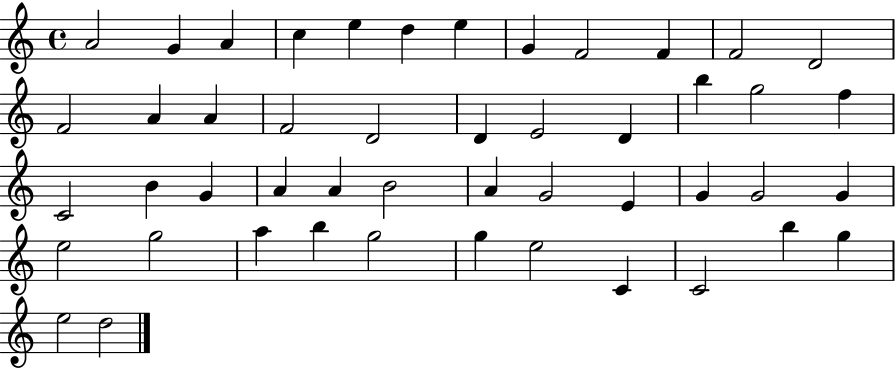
X:1
T:
M:C
L:1/8
K:C
A4 G2 A2 | c2 e2 d2 e2 | G2 F4 F2 | F4 D4 |
F4 A2 A2 | F4 D4 | D2 E4 D2 | b2 g4 f2 |
C4 B2 G2 | A2 A2 B4 | A2 G4 E2 | G2 G4 G2 |
e4 g4 | a2 b2 g4 | g2 e4 C2 | C4 b2 g2 |
e4 d4 |]